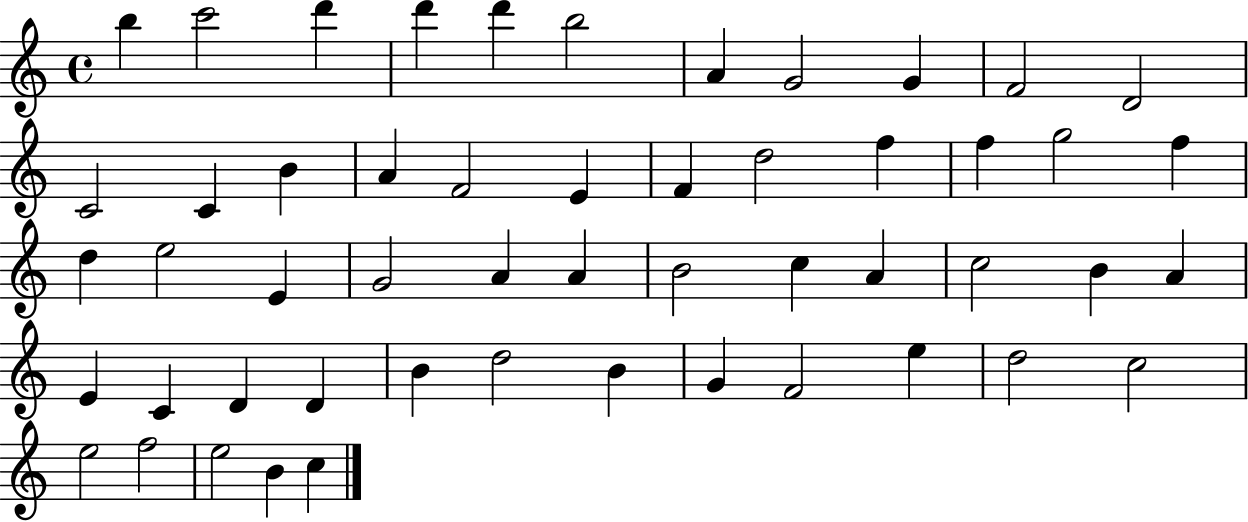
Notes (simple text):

B5/q C6/h D6/q D6/q D6/q B5/h A4/q G4/h G4/q F4/h D4/h C4/h C4/q B4/q A4/q F4/h E4/q F4/q D5/h F5/q F5/q G5/h F5/q D5/q E5/h E4/q G4/h A4/q A4/q B4/h C5/q A4/q C5/h B4/q A4/q E4/q C4/q D4/q D4/q B4/q D5/h B4/q G4/q F4/h E5/q D5/h C5/h E5/h F5/h E5/h B4/q C5/q